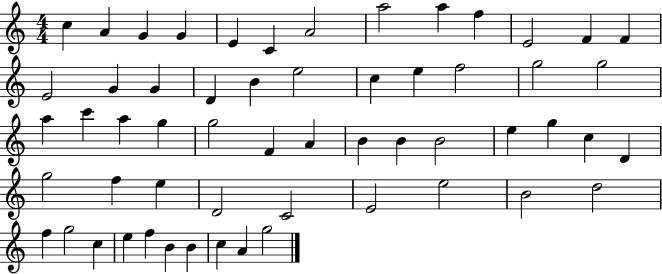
{
  \clef treble
  \numericTimeSignature
  \time 4/4
  \key c \major
  c''4 a'4 g'4 g'4 | e'4 c'4 a'2 | a''2 a''4 f''4 | e'2 f'4 f'4 | \break e'2 g'4 g'4 | d'4 b'4 e''2 | c''4 e''4 f''2 | g''2 g''2 | \break a''4 c'''4 a''4 g''4 | g''2 f'4 a'4 | b'4 b'4 b'2 | e''4 g''4 c''4 d'4 | \break g''2 f''4 e''4 | d'2 c'2 | e'2 e''2 | b'2 d''2 | \break f''4 g''2 c''4 | e''4 f''4 b'4 b'4 | c''4 a'4 g''2 | \bar "|."
}